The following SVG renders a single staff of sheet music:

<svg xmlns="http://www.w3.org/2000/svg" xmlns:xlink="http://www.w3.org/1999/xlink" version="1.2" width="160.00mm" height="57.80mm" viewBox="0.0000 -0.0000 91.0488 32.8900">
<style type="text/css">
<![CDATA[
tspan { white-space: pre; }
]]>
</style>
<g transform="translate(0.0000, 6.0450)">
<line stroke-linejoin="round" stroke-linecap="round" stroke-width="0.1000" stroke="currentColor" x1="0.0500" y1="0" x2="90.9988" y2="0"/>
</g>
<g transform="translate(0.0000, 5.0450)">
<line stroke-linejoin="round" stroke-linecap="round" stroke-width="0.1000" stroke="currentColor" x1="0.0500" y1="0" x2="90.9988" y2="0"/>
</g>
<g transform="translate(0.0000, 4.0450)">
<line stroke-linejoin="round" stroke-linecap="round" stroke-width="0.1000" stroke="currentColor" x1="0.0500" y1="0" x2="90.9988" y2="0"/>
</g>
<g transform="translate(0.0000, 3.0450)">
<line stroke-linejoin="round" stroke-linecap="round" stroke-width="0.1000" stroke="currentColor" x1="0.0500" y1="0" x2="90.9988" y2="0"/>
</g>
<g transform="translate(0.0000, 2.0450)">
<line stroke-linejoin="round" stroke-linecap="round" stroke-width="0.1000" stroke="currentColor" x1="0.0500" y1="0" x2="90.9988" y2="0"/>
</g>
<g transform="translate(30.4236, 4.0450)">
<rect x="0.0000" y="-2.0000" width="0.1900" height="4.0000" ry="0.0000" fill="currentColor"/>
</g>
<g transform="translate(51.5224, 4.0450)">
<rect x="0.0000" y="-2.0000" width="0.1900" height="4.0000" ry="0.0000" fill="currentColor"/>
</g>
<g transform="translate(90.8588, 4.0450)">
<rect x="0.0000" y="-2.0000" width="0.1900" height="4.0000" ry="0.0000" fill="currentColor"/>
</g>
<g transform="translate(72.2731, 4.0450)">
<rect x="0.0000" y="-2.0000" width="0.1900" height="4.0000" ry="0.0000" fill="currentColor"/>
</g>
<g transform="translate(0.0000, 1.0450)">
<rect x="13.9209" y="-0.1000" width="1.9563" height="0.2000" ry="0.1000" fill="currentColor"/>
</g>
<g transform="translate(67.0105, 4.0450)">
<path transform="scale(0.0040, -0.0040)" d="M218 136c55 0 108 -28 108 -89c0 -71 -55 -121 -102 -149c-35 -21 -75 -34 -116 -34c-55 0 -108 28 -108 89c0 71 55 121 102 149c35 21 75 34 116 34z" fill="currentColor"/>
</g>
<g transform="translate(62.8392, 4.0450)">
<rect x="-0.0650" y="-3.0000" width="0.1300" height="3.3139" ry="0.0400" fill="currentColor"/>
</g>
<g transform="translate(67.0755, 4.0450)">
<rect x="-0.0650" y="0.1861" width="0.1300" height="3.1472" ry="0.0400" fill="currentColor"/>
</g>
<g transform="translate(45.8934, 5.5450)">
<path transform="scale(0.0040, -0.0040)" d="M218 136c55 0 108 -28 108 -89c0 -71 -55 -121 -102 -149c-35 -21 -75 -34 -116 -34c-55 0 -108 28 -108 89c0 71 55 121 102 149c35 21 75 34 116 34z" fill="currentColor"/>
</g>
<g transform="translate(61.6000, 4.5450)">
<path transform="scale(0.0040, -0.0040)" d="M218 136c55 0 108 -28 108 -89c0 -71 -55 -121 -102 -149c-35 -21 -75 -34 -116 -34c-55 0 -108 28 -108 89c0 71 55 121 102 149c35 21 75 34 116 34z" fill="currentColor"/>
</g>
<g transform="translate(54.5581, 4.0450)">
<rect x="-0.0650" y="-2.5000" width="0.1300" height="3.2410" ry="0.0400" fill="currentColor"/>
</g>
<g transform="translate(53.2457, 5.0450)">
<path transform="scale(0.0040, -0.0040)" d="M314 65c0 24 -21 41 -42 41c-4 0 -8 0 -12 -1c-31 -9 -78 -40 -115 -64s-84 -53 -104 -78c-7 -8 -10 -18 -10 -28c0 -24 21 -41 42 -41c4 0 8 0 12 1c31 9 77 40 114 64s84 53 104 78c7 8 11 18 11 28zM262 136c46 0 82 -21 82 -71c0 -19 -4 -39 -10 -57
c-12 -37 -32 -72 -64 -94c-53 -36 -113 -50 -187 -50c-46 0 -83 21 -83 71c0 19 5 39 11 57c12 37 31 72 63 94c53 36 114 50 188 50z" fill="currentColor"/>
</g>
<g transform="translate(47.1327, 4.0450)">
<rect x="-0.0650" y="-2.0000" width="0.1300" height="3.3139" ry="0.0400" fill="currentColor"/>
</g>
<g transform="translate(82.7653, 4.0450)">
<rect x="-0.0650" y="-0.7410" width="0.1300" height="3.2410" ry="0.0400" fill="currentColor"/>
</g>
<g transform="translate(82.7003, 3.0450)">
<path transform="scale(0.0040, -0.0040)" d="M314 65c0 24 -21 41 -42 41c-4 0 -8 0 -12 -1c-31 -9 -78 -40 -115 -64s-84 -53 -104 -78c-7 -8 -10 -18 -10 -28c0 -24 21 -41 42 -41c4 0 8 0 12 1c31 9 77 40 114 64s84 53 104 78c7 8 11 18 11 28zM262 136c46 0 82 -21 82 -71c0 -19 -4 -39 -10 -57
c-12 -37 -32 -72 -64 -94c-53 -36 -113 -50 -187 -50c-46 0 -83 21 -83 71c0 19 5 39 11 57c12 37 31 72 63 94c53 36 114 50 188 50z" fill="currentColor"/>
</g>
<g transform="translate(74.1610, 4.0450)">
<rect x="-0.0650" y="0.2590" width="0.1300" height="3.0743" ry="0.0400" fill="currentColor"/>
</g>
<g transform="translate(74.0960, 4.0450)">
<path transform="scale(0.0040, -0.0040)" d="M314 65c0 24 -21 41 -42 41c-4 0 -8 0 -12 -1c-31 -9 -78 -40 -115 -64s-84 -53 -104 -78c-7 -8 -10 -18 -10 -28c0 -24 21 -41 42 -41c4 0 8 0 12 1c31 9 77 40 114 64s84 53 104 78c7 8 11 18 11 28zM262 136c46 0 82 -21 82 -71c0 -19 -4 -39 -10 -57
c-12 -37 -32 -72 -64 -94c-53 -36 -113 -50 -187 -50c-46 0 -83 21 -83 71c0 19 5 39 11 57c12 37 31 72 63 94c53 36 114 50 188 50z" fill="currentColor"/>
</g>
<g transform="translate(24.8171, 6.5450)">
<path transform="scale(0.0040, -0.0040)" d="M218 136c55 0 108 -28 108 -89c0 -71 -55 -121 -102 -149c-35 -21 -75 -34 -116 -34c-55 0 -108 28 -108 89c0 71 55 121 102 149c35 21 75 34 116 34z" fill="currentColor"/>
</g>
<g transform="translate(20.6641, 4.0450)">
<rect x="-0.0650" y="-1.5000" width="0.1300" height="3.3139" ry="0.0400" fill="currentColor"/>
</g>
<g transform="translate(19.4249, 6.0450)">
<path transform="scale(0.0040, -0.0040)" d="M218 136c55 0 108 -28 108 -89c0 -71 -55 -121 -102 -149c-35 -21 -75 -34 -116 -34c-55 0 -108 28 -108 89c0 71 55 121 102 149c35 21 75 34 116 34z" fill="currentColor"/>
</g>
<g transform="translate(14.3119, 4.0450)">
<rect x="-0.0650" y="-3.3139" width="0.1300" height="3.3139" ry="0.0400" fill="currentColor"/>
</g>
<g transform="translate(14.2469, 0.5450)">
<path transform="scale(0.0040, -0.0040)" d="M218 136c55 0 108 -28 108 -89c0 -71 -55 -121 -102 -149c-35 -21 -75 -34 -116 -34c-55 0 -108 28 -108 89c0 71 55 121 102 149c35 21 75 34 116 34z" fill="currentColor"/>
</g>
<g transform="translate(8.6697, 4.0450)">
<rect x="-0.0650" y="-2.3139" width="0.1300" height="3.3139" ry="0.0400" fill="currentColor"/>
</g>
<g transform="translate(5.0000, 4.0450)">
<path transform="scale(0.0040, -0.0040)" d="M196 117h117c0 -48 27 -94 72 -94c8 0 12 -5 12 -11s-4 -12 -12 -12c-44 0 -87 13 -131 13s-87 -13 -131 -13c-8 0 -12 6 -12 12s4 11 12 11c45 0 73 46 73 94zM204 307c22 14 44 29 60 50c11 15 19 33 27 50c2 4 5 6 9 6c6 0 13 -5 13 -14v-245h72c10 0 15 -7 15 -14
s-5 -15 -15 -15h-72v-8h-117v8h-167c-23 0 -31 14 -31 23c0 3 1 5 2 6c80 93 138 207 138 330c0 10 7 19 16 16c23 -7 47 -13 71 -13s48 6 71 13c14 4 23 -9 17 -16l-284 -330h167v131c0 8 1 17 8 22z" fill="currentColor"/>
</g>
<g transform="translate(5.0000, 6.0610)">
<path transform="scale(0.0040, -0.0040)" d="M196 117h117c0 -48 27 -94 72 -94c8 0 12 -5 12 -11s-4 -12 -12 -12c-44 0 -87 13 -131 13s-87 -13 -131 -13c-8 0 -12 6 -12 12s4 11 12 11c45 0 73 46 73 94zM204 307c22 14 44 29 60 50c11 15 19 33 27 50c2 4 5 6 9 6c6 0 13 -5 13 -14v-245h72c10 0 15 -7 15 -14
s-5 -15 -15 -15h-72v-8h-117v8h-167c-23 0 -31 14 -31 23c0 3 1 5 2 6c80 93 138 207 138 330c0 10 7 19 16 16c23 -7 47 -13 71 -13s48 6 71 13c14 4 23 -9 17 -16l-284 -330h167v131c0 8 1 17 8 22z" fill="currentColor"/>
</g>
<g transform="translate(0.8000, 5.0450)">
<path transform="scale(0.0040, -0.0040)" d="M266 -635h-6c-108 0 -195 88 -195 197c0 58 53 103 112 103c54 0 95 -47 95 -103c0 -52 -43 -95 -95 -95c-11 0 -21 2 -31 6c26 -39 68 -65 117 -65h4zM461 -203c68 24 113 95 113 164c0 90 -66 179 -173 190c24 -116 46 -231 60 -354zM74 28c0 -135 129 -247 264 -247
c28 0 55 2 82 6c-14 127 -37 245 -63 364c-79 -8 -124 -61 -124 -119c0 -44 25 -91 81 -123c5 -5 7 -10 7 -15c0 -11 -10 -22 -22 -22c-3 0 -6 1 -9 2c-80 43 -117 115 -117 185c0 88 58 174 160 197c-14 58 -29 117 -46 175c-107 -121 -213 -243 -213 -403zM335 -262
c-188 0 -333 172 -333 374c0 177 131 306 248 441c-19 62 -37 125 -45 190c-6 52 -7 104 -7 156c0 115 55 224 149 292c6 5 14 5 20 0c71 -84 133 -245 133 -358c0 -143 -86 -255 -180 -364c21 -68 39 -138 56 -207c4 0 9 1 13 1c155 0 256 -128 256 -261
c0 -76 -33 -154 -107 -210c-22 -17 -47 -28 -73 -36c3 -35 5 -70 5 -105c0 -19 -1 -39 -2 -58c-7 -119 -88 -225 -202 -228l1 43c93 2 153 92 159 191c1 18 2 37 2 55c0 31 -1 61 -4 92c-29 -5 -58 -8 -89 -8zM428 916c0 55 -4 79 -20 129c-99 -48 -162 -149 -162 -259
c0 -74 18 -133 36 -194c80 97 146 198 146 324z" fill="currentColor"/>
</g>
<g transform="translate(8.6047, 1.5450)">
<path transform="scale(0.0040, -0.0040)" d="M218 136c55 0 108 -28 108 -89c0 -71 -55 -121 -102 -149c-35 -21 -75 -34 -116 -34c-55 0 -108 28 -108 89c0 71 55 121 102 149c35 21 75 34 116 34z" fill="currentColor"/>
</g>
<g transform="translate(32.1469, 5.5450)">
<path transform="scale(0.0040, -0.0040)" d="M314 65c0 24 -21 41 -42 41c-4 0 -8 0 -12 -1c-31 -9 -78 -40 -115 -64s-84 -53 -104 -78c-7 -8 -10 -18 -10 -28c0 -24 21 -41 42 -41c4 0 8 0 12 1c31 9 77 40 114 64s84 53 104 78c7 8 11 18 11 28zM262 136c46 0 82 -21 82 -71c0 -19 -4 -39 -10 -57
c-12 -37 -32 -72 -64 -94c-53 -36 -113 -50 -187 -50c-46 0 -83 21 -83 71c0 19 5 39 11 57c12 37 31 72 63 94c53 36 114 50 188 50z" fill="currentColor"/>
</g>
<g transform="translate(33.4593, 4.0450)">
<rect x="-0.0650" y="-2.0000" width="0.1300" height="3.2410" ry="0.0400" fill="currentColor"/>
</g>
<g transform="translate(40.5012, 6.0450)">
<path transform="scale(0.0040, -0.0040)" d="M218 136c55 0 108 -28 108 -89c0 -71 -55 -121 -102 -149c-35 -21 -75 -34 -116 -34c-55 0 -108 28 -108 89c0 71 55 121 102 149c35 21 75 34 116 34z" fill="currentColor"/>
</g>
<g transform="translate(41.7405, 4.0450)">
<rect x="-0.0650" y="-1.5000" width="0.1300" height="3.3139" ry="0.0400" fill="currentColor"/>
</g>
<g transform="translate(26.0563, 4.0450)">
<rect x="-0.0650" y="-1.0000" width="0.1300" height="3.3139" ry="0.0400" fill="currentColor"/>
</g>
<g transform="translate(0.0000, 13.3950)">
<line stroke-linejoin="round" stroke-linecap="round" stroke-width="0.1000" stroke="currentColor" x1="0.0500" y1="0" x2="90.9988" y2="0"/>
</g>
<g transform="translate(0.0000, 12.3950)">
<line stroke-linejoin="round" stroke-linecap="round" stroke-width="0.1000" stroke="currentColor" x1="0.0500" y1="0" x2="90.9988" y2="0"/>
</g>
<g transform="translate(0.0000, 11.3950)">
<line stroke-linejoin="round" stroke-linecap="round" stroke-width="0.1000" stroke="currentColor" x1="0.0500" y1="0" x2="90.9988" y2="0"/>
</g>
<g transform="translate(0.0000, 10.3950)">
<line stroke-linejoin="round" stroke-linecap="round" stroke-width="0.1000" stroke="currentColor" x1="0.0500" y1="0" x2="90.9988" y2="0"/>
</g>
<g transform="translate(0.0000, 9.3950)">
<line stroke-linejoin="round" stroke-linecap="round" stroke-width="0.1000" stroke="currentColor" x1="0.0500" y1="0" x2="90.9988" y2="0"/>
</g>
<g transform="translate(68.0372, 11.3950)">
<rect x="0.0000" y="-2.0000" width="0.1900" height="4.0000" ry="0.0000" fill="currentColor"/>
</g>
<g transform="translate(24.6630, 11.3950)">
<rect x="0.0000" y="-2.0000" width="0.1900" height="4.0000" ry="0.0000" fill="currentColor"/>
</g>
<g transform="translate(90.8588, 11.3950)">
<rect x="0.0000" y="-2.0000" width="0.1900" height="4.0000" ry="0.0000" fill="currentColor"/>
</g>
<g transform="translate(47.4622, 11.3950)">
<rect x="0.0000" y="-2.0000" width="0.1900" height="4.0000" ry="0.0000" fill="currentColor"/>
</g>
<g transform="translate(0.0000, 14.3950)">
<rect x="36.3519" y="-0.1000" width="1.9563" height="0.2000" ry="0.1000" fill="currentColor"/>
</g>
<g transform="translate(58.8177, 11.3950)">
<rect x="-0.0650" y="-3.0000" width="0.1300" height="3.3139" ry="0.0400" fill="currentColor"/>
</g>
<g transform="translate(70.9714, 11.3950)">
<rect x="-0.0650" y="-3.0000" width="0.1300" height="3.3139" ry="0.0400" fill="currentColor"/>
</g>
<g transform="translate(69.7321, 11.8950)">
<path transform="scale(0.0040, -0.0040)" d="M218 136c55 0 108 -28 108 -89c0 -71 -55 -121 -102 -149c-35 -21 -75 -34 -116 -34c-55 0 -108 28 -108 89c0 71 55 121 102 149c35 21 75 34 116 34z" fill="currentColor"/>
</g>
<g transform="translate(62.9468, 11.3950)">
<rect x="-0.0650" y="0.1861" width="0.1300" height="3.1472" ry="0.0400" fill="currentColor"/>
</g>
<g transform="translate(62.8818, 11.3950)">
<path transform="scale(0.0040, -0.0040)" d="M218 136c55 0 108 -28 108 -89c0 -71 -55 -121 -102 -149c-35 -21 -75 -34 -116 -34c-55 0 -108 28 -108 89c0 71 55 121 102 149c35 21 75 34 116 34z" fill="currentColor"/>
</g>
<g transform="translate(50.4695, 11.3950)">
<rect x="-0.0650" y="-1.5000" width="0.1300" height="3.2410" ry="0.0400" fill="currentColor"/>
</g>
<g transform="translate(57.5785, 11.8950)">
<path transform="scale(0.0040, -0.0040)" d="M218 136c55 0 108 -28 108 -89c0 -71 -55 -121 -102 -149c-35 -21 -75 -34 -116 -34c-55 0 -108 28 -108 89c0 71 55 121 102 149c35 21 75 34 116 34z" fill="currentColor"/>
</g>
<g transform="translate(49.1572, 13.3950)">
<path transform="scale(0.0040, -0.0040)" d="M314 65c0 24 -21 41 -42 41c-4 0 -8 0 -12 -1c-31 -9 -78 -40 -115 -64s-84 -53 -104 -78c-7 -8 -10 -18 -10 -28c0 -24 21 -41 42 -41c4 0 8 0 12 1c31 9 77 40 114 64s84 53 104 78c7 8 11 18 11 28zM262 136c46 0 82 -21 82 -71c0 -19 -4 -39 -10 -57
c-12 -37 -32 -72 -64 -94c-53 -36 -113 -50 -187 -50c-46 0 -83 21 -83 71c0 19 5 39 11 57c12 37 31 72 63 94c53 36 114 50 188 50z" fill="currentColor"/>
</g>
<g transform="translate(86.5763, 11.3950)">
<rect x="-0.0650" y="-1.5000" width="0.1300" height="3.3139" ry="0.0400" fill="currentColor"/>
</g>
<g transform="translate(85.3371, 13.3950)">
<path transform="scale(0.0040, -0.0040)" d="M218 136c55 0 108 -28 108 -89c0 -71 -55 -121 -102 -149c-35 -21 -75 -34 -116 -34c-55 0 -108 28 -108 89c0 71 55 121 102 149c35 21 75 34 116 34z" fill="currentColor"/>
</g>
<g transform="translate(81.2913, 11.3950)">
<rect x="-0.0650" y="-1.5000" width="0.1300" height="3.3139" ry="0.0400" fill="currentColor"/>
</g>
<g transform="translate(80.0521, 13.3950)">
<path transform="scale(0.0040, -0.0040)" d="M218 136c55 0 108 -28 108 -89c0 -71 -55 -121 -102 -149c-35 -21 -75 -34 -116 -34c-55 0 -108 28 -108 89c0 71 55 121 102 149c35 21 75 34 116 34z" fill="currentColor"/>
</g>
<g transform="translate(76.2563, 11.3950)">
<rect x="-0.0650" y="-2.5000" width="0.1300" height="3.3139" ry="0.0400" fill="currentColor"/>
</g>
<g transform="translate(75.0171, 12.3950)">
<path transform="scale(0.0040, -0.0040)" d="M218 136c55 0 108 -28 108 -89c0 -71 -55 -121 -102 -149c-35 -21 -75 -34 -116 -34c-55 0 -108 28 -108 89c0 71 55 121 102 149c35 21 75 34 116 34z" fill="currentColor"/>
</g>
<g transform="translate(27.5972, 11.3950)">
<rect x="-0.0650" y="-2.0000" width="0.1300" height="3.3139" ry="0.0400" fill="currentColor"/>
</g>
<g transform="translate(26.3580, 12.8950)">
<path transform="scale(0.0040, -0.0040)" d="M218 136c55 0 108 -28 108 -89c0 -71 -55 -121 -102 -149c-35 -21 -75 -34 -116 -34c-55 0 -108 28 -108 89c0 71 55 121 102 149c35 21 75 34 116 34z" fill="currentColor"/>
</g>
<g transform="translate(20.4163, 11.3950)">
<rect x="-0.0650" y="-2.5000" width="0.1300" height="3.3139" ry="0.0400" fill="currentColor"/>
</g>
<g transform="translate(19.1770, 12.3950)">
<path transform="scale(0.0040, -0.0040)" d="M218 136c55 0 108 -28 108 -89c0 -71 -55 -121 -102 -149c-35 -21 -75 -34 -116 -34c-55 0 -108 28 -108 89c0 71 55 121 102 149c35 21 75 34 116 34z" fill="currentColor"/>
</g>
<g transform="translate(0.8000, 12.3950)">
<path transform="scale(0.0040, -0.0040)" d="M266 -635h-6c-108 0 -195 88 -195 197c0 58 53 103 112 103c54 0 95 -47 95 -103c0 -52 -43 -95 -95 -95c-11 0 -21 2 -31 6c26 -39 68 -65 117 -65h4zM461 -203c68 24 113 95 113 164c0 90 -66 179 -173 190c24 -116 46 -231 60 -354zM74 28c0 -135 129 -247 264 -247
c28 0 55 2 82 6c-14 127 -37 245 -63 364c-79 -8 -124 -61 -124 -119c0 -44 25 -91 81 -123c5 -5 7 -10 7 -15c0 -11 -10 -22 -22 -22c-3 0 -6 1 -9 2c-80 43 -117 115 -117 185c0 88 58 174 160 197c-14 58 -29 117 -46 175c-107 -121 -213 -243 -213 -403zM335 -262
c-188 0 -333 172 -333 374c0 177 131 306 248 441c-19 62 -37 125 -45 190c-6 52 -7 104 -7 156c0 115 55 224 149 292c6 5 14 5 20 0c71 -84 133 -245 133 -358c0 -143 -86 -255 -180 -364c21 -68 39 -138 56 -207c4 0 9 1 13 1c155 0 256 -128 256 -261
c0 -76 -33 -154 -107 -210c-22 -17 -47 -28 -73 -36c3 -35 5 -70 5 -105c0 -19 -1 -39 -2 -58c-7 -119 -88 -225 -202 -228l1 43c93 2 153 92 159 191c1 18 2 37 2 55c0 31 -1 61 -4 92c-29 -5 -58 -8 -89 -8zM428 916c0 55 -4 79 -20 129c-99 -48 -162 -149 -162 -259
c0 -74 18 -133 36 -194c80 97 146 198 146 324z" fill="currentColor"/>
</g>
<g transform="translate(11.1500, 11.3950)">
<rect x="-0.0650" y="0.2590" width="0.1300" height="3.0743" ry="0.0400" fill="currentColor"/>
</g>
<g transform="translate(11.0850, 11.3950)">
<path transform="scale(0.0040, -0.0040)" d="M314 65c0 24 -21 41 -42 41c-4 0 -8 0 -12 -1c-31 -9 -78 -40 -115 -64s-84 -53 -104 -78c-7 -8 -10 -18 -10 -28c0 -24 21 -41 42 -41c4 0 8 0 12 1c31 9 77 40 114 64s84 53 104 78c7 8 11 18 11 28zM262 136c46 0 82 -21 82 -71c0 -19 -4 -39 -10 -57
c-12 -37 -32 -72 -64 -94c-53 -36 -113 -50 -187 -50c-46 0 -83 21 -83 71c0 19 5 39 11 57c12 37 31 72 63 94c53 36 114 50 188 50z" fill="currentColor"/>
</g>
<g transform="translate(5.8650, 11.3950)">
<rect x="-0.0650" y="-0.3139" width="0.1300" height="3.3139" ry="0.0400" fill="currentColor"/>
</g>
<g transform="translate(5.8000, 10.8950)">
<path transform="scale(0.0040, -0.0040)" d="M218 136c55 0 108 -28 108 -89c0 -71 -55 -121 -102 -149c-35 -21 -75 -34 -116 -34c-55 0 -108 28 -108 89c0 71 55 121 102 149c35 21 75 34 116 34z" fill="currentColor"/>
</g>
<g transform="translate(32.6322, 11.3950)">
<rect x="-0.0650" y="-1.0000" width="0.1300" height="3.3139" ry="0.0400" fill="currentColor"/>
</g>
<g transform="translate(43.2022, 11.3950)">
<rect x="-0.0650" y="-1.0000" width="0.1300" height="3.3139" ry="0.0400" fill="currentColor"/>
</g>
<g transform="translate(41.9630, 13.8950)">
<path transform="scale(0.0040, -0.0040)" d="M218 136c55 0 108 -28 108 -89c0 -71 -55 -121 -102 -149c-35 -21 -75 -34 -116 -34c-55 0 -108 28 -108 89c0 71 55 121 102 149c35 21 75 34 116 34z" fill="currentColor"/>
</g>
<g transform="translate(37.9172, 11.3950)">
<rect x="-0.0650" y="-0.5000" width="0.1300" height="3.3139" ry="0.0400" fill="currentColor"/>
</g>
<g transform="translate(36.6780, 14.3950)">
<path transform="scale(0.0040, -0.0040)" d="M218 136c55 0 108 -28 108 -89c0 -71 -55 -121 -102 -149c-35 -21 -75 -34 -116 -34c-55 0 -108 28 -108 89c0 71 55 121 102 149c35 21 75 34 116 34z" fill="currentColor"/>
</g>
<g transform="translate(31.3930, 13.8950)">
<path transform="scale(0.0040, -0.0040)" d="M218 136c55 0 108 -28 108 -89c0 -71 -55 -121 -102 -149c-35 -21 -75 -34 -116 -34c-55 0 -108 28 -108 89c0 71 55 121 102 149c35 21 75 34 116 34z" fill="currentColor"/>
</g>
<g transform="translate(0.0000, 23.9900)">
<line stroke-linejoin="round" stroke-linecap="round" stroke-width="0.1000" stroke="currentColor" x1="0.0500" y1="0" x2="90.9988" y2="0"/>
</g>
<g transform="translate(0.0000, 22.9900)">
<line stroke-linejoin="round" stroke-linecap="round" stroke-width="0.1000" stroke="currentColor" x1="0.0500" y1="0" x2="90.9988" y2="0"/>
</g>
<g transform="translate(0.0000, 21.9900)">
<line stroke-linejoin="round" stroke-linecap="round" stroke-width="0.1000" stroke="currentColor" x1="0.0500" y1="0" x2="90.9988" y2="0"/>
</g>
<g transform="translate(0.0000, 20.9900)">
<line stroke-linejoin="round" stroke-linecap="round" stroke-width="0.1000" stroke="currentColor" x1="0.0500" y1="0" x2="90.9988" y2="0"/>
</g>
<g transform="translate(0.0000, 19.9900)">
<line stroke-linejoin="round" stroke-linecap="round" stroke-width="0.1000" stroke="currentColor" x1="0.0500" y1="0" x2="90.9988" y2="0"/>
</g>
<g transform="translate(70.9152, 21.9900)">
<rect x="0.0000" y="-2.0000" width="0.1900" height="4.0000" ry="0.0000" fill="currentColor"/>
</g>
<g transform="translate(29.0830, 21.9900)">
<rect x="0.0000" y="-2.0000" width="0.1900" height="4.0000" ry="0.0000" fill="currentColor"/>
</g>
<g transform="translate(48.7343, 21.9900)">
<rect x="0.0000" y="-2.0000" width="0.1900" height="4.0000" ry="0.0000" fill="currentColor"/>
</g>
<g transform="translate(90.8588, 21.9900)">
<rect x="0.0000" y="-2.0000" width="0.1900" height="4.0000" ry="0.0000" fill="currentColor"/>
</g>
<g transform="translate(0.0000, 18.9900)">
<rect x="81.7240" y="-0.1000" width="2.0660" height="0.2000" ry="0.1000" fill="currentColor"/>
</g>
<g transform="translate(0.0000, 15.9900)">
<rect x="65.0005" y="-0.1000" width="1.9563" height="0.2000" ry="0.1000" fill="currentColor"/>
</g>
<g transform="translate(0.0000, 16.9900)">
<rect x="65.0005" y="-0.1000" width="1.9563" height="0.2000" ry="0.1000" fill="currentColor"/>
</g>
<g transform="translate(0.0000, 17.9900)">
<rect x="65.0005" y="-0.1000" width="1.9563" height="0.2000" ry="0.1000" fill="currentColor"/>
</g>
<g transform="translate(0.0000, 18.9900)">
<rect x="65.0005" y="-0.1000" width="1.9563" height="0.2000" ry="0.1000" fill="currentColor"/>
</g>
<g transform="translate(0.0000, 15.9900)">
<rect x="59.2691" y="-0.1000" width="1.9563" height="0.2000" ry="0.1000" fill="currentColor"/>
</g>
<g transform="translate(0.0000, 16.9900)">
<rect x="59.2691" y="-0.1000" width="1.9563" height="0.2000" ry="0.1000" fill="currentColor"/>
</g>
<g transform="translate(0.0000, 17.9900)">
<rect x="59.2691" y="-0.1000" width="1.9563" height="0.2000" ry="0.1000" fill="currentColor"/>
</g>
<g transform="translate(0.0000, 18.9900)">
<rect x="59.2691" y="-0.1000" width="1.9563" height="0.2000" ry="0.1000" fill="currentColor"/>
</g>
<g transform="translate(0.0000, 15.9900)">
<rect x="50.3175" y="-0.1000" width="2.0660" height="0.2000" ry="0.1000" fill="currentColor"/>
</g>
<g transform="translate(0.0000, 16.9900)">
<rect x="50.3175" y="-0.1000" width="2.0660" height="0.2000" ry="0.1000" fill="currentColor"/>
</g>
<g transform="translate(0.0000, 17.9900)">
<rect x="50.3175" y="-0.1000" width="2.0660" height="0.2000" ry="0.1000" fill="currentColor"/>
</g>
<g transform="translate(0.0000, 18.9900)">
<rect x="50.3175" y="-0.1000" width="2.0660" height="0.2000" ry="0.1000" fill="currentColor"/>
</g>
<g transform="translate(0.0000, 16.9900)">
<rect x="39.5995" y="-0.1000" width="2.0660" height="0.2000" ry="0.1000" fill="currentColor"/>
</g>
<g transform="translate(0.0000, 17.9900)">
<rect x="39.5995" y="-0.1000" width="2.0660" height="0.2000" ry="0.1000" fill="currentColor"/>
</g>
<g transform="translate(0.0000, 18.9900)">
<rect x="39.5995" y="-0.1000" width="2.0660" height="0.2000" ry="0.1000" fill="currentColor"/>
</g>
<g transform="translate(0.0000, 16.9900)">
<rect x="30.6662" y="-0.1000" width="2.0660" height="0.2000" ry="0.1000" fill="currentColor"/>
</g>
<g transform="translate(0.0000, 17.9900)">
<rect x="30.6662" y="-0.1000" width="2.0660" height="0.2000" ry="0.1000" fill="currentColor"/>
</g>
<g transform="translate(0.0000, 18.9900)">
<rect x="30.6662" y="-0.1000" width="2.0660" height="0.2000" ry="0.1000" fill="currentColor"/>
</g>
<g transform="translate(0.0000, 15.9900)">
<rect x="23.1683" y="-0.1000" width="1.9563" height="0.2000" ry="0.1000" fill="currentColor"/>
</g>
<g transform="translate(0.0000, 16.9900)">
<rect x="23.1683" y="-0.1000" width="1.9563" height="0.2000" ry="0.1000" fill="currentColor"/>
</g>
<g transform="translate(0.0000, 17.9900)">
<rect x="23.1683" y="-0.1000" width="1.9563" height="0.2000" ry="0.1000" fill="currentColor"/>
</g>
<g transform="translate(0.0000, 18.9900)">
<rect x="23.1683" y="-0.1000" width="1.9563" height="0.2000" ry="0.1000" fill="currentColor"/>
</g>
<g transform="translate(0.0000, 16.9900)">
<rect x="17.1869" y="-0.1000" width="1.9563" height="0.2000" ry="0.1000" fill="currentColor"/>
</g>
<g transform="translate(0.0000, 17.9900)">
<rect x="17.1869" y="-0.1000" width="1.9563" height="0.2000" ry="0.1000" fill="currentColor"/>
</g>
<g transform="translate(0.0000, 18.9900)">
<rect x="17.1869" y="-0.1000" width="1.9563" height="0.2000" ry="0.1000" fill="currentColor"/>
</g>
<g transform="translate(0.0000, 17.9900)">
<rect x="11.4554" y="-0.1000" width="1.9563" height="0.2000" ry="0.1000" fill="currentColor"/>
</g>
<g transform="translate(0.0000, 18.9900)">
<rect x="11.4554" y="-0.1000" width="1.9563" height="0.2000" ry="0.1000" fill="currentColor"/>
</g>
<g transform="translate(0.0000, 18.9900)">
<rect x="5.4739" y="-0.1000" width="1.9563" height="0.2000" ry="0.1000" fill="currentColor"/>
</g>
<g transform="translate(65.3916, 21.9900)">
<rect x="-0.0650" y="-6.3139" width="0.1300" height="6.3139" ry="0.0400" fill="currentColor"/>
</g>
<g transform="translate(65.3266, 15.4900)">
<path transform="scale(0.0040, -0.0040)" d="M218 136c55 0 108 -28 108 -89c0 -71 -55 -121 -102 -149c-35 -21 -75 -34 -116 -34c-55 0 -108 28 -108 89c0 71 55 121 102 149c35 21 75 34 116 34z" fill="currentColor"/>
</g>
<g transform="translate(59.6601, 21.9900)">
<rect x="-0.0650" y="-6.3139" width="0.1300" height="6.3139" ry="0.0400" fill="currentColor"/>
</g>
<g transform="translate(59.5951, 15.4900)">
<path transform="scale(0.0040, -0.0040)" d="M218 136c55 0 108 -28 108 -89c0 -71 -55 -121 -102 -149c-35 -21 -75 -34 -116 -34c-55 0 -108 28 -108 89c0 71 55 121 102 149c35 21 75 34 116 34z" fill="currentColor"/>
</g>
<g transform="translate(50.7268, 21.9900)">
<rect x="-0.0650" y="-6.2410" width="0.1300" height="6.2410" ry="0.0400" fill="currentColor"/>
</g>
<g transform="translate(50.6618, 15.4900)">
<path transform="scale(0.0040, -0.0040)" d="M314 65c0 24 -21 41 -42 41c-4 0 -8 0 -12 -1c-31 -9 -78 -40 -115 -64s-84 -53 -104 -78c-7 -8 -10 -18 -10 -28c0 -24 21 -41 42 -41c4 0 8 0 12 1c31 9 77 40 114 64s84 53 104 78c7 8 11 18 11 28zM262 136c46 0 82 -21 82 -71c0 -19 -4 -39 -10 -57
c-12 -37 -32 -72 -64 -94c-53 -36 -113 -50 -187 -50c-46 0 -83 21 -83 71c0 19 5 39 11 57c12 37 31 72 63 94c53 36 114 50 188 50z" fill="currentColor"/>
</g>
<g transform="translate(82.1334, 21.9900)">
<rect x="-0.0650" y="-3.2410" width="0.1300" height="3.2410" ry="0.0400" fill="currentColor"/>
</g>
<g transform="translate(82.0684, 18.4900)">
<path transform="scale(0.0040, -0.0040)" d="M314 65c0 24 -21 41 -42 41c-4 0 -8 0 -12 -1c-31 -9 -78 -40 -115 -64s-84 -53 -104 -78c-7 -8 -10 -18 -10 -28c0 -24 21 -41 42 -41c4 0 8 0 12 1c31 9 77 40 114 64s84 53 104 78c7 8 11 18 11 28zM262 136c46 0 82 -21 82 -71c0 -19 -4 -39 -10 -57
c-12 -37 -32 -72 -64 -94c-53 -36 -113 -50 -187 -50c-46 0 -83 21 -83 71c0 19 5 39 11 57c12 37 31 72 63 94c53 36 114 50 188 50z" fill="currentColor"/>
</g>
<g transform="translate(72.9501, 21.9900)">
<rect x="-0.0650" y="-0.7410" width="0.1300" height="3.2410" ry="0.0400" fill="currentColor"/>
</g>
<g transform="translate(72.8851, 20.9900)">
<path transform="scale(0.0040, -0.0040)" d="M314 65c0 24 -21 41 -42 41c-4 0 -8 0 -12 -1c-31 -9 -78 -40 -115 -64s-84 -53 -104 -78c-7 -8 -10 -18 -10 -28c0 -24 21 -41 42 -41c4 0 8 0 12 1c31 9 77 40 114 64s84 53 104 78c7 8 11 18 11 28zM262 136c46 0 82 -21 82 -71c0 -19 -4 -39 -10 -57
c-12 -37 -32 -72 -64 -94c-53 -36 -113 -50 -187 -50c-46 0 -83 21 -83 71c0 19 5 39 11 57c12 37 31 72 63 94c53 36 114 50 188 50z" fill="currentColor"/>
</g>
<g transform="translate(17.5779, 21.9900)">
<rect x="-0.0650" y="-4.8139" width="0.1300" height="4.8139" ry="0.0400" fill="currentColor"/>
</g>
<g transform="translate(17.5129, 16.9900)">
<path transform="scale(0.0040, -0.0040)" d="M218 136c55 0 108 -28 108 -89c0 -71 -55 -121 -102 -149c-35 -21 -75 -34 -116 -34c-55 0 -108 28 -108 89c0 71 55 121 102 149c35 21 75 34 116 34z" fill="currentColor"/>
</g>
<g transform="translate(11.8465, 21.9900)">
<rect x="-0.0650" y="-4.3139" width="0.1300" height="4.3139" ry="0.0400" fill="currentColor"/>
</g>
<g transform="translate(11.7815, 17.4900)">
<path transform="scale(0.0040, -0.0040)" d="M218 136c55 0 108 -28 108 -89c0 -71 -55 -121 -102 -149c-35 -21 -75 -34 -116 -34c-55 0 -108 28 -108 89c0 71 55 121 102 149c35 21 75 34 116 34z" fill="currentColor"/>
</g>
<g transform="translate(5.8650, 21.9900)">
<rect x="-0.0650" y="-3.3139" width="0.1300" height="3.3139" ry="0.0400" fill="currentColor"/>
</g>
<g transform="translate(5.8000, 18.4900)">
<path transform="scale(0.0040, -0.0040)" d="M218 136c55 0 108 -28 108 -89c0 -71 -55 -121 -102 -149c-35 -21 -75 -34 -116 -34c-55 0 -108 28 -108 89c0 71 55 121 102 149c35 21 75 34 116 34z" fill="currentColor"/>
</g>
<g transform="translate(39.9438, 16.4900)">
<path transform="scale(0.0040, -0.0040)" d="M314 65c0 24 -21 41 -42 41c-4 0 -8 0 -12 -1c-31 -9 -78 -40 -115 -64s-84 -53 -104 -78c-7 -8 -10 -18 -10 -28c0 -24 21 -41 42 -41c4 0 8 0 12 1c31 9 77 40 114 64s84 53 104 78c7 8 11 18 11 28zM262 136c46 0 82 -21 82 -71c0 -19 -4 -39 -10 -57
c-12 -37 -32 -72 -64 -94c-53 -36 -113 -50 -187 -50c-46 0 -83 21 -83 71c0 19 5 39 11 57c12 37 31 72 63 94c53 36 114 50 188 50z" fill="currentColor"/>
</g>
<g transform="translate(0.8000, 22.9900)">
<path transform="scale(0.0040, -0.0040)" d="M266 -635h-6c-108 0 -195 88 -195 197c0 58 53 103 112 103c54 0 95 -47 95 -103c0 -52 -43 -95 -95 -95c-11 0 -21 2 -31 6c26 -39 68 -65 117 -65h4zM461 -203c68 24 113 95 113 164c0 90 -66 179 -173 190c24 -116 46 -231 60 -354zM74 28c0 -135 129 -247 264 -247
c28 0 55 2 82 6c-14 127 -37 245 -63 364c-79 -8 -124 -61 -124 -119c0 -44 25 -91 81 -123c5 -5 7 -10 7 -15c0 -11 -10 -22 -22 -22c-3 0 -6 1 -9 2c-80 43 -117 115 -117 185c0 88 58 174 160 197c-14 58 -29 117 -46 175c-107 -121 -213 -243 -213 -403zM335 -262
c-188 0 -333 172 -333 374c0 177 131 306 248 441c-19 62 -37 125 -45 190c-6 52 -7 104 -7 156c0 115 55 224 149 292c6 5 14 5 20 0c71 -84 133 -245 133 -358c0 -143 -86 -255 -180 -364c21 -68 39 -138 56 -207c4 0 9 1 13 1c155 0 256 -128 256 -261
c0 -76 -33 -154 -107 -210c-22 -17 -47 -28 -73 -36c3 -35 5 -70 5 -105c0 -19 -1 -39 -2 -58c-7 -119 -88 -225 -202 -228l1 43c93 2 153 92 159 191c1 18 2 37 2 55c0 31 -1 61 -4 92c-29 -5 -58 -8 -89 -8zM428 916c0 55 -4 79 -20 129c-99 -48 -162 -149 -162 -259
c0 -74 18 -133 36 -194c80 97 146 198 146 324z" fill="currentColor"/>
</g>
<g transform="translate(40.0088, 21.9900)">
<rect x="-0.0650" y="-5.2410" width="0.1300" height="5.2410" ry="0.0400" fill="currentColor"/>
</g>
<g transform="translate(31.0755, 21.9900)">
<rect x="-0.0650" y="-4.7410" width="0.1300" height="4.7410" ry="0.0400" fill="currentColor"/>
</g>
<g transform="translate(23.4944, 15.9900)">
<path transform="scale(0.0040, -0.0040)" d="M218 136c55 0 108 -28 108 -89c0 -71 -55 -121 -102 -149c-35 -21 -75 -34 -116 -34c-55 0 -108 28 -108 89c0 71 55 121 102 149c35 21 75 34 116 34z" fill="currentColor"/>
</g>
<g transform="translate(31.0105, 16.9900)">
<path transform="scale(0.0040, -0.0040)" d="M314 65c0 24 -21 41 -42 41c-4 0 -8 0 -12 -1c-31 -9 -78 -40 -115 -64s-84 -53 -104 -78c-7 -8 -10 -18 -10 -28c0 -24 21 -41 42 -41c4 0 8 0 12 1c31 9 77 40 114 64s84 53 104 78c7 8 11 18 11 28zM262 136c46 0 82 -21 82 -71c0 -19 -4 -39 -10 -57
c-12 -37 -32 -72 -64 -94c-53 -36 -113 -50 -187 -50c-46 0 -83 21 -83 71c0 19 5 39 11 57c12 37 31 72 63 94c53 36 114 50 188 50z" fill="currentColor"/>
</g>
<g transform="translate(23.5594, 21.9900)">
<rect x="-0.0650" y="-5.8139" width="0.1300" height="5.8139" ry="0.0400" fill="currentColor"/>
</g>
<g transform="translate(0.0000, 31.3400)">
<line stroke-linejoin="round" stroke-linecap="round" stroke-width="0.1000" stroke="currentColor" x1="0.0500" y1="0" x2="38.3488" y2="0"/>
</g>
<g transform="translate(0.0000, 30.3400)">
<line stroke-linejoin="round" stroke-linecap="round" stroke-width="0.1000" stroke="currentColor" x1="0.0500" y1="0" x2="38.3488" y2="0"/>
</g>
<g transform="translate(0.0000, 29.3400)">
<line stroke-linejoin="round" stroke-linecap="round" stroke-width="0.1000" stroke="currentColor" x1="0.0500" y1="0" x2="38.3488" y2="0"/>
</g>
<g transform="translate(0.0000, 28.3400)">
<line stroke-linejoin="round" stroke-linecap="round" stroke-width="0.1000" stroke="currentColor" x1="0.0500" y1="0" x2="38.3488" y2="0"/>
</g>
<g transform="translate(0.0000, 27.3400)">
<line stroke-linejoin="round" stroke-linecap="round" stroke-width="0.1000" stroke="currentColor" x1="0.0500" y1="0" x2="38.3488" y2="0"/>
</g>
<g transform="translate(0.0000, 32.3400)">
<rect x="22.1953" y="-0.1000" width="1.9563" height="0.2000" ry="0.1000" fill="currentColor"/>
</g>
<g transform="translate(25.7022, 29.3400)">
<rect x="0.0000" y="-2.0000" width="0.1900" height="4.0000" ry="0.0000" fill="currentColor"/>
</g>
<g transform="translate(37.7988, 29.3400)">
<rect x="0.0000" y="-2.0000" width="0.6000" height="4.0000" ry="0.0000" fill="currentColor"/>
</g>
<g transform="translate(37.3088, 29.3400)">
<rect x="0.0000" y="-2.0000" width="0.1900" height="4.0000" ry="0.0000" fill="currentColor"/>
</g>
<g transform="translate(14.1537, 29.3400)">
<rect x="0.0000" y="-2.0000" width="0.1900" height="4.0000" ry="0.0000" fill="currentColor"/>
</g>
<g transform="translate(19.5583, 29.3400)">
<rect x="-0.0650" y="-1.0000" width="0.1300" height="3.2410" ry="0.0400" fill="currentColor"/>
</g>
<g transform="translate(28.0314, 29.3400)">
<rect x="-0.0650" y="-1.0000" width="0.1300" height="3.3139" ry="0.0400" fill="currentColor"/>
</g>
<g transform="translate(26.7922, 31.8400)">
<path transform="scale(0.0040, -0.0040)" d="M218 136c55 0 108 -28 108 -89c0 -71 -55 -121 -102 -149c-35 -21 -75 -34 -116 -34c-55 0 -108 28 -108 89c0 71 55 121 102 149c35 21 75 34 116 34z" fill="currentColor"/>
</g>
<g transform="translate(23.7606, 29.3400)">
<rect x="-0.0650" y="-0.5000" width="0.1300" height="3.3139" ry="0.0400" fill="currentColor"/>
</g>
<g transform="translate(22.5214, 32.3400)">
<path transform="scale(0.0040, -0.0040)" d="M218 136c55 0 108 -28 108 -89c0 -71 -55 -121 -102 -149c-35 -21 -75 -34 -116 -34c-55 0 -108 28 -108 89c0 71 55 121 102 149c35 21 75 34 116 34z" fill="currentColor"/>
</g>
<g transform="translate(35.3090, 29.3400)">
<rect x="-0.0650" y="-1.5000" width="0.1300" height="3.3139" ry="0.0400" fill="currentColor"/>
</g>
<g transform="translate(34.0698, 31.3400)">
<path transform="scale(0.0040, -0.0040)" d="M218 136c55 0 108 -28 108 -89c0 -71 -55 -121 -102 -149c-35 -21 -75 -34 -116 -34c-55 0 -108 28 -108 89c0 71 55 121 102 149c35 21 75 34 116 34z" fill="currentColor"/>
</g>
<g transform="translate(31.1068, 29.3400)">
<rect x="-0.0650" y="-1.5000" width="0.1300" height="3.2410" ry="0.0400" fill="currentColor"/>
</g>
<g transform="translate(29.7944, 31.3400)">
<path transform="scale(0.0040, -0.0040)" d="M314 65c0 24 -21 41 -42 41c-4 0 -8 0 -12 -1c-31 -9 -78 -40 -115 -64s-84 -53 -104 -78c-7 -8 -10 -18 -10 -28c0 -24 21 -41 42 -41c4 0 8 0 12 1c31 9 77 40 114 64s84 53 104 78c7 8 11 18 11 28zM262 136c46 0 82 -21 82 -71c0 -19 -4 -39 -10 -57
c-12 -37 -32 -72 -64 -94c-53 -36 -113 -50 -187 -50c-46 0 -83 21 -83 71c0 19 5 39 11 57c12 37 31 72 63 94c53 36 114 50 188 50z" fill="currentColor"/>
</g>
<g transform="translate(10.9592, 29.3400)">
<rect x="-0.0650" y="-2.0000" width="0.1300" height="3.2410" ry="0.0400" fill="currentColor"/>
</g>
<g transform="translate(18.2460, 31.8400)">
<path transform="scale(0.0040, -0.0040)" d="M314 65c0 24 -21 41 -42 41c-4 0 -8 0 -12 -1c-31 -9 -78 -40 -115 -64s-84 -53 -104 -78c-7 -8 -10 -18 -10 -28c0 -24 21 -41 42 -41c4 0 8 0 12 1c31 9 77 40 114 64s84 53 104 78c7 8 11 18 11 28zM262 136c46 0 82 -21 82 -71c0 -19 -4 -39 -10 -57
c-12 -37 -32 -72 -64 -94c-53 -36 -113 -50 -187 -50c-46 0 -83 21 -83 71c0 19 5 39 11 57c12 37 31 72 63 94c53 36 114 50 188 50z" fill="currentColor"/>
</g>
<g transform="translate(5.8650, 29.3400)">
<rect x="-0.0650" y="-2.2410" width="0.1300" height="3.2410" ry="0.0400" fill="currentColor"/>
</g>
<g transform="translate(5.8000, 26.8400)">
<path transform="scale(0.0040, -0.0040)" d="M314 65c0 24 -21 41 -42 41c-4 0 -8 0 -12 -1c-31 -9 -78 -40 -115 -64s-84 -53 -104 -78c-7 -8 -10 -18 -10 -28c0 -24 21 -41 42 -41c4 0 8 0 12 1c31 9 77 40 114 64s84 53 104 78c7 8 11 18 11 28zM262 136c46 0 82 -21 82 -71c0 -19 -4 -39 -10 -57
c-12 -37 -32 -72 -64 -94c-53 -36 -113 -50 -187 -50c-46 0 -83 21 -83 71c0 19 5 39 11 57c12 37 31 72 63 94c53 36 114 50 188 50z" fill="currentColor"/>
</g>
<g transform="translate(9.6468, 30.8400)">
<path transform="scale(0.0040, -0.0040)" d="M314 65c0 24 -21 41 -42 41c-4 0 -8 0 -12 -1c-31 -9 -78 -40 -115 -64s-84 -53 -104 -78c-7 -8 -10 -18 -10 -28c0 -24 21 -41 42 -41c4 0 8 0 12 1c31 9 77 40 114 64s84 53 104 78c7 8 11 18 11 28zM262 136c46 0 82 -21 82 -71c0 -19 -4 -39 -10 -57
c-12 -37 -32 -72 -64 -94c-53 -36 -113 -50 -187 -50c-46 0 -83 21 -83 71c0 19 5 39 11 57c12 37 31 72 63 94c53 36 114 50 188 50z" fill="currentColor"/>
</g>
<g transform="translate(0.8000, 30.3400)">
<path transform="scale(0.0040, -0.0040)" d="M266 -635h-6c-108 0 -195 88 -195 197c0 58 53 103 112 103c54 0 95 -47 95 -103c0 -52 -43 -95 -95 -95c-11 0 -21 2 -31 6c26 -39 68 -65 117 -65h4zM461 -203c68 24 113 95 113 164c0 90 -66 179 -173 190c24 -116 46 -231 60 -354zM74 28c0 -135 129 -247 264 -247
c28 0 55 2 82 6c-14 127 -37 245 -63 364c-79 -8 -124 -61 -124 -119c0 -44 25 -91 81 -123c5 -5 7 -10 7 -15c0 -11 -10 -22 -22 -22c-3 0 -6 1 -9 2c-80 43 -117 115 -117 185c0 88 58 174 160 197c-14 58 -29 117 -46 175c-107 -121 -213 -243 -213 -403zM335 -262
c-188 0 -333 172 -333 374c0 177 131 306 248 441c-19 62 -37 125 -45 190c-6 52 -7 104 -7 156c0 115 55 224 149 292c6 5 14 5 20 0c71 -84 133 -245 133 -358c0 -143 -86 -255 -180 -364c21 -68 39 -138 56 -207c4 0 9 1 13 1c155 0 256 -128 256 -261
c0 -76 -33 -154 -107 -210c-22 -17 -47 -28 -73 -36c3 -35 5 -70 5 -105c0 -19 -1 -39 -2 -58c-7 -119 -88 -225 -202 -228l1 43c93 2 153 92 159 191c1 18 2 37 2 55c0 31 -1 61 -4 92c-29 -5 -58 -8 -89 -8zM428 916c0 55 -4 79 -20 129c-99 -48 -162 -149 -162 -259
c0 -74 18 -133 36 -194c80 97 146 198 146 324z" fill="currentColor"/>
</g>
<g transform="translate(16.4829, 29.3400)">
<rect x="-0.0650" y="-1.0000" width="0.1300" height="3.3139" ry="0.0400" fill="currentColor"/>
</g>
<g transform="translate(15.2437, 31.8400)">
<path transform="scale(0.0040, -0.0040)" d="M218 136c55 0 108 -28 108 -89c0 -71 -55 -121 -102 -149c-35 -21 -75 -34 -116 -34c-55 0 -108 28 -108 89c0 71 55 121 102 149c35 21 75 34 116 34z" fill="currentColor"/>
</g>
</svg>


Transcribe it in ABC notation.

X:1
T:
M:4/4
L:1/8
K:C
g2 b2 E2 D2 | F4 E2 F2 | G4 A2 B2 | B4 d4 |
c2 B4 G2 | F2 D2 C2 D2 | E4 A2 B2 | A2 G2 E2 E2 |
b2 d'2 e'2 g'2 | e'4 f'4 | a'4 a'2 a'2 | d4 b4 |
g4 F4 | D2 D4 C2 | D2 E4 E2 |]